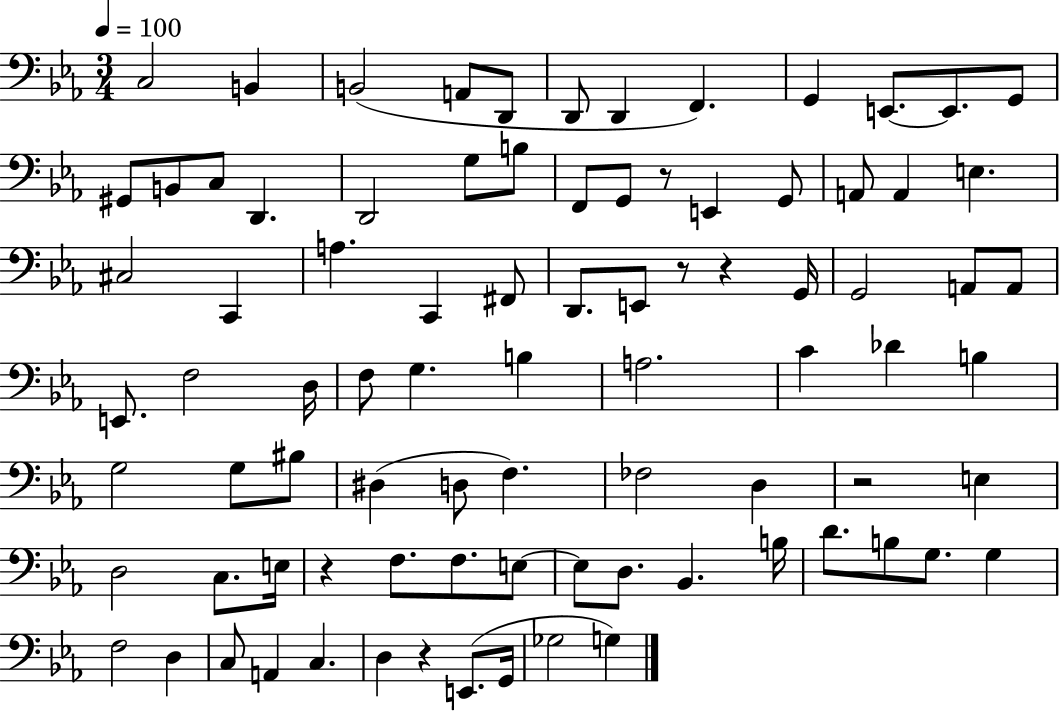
{
  \clef bass
  \numericTimeSignature
  \time 3/4
  \key ees \major
  \tempo 4 = 100
  c2 b,4 | b,2( a,8 d,8 | d,8 d,4 f,4.) | g,4 e,8.~ e,8. g,8 | \break gis,8 b,8 c8 d,4. | d,2 g8 b8 | f,8 g,8 r8 e,4 g,8 | a,8 a,4 e4. | \break cis2 c,4 | a4. c,4 fis,8 | d,8. e,8 r8 r4 g,16 | g,2 a,8 a,8 | \break e,8. f2 d16 | f8 g4. b4 | a2. | c'4 des'4 b4 | \break g2 g8 bis8 | dis4( d8 f4.) | fes2 d4 | r2 e4 | \break d2 c8. e16 | r4 f8. f8. e8~ | e8 d8. bes,4. b16 | d'8. b8 g8. g4 | \break f2 d4 | c8 a,4 c4. | d4 r4 e,8.( g,16 | ges2 g4) | \break \bar "|."
}